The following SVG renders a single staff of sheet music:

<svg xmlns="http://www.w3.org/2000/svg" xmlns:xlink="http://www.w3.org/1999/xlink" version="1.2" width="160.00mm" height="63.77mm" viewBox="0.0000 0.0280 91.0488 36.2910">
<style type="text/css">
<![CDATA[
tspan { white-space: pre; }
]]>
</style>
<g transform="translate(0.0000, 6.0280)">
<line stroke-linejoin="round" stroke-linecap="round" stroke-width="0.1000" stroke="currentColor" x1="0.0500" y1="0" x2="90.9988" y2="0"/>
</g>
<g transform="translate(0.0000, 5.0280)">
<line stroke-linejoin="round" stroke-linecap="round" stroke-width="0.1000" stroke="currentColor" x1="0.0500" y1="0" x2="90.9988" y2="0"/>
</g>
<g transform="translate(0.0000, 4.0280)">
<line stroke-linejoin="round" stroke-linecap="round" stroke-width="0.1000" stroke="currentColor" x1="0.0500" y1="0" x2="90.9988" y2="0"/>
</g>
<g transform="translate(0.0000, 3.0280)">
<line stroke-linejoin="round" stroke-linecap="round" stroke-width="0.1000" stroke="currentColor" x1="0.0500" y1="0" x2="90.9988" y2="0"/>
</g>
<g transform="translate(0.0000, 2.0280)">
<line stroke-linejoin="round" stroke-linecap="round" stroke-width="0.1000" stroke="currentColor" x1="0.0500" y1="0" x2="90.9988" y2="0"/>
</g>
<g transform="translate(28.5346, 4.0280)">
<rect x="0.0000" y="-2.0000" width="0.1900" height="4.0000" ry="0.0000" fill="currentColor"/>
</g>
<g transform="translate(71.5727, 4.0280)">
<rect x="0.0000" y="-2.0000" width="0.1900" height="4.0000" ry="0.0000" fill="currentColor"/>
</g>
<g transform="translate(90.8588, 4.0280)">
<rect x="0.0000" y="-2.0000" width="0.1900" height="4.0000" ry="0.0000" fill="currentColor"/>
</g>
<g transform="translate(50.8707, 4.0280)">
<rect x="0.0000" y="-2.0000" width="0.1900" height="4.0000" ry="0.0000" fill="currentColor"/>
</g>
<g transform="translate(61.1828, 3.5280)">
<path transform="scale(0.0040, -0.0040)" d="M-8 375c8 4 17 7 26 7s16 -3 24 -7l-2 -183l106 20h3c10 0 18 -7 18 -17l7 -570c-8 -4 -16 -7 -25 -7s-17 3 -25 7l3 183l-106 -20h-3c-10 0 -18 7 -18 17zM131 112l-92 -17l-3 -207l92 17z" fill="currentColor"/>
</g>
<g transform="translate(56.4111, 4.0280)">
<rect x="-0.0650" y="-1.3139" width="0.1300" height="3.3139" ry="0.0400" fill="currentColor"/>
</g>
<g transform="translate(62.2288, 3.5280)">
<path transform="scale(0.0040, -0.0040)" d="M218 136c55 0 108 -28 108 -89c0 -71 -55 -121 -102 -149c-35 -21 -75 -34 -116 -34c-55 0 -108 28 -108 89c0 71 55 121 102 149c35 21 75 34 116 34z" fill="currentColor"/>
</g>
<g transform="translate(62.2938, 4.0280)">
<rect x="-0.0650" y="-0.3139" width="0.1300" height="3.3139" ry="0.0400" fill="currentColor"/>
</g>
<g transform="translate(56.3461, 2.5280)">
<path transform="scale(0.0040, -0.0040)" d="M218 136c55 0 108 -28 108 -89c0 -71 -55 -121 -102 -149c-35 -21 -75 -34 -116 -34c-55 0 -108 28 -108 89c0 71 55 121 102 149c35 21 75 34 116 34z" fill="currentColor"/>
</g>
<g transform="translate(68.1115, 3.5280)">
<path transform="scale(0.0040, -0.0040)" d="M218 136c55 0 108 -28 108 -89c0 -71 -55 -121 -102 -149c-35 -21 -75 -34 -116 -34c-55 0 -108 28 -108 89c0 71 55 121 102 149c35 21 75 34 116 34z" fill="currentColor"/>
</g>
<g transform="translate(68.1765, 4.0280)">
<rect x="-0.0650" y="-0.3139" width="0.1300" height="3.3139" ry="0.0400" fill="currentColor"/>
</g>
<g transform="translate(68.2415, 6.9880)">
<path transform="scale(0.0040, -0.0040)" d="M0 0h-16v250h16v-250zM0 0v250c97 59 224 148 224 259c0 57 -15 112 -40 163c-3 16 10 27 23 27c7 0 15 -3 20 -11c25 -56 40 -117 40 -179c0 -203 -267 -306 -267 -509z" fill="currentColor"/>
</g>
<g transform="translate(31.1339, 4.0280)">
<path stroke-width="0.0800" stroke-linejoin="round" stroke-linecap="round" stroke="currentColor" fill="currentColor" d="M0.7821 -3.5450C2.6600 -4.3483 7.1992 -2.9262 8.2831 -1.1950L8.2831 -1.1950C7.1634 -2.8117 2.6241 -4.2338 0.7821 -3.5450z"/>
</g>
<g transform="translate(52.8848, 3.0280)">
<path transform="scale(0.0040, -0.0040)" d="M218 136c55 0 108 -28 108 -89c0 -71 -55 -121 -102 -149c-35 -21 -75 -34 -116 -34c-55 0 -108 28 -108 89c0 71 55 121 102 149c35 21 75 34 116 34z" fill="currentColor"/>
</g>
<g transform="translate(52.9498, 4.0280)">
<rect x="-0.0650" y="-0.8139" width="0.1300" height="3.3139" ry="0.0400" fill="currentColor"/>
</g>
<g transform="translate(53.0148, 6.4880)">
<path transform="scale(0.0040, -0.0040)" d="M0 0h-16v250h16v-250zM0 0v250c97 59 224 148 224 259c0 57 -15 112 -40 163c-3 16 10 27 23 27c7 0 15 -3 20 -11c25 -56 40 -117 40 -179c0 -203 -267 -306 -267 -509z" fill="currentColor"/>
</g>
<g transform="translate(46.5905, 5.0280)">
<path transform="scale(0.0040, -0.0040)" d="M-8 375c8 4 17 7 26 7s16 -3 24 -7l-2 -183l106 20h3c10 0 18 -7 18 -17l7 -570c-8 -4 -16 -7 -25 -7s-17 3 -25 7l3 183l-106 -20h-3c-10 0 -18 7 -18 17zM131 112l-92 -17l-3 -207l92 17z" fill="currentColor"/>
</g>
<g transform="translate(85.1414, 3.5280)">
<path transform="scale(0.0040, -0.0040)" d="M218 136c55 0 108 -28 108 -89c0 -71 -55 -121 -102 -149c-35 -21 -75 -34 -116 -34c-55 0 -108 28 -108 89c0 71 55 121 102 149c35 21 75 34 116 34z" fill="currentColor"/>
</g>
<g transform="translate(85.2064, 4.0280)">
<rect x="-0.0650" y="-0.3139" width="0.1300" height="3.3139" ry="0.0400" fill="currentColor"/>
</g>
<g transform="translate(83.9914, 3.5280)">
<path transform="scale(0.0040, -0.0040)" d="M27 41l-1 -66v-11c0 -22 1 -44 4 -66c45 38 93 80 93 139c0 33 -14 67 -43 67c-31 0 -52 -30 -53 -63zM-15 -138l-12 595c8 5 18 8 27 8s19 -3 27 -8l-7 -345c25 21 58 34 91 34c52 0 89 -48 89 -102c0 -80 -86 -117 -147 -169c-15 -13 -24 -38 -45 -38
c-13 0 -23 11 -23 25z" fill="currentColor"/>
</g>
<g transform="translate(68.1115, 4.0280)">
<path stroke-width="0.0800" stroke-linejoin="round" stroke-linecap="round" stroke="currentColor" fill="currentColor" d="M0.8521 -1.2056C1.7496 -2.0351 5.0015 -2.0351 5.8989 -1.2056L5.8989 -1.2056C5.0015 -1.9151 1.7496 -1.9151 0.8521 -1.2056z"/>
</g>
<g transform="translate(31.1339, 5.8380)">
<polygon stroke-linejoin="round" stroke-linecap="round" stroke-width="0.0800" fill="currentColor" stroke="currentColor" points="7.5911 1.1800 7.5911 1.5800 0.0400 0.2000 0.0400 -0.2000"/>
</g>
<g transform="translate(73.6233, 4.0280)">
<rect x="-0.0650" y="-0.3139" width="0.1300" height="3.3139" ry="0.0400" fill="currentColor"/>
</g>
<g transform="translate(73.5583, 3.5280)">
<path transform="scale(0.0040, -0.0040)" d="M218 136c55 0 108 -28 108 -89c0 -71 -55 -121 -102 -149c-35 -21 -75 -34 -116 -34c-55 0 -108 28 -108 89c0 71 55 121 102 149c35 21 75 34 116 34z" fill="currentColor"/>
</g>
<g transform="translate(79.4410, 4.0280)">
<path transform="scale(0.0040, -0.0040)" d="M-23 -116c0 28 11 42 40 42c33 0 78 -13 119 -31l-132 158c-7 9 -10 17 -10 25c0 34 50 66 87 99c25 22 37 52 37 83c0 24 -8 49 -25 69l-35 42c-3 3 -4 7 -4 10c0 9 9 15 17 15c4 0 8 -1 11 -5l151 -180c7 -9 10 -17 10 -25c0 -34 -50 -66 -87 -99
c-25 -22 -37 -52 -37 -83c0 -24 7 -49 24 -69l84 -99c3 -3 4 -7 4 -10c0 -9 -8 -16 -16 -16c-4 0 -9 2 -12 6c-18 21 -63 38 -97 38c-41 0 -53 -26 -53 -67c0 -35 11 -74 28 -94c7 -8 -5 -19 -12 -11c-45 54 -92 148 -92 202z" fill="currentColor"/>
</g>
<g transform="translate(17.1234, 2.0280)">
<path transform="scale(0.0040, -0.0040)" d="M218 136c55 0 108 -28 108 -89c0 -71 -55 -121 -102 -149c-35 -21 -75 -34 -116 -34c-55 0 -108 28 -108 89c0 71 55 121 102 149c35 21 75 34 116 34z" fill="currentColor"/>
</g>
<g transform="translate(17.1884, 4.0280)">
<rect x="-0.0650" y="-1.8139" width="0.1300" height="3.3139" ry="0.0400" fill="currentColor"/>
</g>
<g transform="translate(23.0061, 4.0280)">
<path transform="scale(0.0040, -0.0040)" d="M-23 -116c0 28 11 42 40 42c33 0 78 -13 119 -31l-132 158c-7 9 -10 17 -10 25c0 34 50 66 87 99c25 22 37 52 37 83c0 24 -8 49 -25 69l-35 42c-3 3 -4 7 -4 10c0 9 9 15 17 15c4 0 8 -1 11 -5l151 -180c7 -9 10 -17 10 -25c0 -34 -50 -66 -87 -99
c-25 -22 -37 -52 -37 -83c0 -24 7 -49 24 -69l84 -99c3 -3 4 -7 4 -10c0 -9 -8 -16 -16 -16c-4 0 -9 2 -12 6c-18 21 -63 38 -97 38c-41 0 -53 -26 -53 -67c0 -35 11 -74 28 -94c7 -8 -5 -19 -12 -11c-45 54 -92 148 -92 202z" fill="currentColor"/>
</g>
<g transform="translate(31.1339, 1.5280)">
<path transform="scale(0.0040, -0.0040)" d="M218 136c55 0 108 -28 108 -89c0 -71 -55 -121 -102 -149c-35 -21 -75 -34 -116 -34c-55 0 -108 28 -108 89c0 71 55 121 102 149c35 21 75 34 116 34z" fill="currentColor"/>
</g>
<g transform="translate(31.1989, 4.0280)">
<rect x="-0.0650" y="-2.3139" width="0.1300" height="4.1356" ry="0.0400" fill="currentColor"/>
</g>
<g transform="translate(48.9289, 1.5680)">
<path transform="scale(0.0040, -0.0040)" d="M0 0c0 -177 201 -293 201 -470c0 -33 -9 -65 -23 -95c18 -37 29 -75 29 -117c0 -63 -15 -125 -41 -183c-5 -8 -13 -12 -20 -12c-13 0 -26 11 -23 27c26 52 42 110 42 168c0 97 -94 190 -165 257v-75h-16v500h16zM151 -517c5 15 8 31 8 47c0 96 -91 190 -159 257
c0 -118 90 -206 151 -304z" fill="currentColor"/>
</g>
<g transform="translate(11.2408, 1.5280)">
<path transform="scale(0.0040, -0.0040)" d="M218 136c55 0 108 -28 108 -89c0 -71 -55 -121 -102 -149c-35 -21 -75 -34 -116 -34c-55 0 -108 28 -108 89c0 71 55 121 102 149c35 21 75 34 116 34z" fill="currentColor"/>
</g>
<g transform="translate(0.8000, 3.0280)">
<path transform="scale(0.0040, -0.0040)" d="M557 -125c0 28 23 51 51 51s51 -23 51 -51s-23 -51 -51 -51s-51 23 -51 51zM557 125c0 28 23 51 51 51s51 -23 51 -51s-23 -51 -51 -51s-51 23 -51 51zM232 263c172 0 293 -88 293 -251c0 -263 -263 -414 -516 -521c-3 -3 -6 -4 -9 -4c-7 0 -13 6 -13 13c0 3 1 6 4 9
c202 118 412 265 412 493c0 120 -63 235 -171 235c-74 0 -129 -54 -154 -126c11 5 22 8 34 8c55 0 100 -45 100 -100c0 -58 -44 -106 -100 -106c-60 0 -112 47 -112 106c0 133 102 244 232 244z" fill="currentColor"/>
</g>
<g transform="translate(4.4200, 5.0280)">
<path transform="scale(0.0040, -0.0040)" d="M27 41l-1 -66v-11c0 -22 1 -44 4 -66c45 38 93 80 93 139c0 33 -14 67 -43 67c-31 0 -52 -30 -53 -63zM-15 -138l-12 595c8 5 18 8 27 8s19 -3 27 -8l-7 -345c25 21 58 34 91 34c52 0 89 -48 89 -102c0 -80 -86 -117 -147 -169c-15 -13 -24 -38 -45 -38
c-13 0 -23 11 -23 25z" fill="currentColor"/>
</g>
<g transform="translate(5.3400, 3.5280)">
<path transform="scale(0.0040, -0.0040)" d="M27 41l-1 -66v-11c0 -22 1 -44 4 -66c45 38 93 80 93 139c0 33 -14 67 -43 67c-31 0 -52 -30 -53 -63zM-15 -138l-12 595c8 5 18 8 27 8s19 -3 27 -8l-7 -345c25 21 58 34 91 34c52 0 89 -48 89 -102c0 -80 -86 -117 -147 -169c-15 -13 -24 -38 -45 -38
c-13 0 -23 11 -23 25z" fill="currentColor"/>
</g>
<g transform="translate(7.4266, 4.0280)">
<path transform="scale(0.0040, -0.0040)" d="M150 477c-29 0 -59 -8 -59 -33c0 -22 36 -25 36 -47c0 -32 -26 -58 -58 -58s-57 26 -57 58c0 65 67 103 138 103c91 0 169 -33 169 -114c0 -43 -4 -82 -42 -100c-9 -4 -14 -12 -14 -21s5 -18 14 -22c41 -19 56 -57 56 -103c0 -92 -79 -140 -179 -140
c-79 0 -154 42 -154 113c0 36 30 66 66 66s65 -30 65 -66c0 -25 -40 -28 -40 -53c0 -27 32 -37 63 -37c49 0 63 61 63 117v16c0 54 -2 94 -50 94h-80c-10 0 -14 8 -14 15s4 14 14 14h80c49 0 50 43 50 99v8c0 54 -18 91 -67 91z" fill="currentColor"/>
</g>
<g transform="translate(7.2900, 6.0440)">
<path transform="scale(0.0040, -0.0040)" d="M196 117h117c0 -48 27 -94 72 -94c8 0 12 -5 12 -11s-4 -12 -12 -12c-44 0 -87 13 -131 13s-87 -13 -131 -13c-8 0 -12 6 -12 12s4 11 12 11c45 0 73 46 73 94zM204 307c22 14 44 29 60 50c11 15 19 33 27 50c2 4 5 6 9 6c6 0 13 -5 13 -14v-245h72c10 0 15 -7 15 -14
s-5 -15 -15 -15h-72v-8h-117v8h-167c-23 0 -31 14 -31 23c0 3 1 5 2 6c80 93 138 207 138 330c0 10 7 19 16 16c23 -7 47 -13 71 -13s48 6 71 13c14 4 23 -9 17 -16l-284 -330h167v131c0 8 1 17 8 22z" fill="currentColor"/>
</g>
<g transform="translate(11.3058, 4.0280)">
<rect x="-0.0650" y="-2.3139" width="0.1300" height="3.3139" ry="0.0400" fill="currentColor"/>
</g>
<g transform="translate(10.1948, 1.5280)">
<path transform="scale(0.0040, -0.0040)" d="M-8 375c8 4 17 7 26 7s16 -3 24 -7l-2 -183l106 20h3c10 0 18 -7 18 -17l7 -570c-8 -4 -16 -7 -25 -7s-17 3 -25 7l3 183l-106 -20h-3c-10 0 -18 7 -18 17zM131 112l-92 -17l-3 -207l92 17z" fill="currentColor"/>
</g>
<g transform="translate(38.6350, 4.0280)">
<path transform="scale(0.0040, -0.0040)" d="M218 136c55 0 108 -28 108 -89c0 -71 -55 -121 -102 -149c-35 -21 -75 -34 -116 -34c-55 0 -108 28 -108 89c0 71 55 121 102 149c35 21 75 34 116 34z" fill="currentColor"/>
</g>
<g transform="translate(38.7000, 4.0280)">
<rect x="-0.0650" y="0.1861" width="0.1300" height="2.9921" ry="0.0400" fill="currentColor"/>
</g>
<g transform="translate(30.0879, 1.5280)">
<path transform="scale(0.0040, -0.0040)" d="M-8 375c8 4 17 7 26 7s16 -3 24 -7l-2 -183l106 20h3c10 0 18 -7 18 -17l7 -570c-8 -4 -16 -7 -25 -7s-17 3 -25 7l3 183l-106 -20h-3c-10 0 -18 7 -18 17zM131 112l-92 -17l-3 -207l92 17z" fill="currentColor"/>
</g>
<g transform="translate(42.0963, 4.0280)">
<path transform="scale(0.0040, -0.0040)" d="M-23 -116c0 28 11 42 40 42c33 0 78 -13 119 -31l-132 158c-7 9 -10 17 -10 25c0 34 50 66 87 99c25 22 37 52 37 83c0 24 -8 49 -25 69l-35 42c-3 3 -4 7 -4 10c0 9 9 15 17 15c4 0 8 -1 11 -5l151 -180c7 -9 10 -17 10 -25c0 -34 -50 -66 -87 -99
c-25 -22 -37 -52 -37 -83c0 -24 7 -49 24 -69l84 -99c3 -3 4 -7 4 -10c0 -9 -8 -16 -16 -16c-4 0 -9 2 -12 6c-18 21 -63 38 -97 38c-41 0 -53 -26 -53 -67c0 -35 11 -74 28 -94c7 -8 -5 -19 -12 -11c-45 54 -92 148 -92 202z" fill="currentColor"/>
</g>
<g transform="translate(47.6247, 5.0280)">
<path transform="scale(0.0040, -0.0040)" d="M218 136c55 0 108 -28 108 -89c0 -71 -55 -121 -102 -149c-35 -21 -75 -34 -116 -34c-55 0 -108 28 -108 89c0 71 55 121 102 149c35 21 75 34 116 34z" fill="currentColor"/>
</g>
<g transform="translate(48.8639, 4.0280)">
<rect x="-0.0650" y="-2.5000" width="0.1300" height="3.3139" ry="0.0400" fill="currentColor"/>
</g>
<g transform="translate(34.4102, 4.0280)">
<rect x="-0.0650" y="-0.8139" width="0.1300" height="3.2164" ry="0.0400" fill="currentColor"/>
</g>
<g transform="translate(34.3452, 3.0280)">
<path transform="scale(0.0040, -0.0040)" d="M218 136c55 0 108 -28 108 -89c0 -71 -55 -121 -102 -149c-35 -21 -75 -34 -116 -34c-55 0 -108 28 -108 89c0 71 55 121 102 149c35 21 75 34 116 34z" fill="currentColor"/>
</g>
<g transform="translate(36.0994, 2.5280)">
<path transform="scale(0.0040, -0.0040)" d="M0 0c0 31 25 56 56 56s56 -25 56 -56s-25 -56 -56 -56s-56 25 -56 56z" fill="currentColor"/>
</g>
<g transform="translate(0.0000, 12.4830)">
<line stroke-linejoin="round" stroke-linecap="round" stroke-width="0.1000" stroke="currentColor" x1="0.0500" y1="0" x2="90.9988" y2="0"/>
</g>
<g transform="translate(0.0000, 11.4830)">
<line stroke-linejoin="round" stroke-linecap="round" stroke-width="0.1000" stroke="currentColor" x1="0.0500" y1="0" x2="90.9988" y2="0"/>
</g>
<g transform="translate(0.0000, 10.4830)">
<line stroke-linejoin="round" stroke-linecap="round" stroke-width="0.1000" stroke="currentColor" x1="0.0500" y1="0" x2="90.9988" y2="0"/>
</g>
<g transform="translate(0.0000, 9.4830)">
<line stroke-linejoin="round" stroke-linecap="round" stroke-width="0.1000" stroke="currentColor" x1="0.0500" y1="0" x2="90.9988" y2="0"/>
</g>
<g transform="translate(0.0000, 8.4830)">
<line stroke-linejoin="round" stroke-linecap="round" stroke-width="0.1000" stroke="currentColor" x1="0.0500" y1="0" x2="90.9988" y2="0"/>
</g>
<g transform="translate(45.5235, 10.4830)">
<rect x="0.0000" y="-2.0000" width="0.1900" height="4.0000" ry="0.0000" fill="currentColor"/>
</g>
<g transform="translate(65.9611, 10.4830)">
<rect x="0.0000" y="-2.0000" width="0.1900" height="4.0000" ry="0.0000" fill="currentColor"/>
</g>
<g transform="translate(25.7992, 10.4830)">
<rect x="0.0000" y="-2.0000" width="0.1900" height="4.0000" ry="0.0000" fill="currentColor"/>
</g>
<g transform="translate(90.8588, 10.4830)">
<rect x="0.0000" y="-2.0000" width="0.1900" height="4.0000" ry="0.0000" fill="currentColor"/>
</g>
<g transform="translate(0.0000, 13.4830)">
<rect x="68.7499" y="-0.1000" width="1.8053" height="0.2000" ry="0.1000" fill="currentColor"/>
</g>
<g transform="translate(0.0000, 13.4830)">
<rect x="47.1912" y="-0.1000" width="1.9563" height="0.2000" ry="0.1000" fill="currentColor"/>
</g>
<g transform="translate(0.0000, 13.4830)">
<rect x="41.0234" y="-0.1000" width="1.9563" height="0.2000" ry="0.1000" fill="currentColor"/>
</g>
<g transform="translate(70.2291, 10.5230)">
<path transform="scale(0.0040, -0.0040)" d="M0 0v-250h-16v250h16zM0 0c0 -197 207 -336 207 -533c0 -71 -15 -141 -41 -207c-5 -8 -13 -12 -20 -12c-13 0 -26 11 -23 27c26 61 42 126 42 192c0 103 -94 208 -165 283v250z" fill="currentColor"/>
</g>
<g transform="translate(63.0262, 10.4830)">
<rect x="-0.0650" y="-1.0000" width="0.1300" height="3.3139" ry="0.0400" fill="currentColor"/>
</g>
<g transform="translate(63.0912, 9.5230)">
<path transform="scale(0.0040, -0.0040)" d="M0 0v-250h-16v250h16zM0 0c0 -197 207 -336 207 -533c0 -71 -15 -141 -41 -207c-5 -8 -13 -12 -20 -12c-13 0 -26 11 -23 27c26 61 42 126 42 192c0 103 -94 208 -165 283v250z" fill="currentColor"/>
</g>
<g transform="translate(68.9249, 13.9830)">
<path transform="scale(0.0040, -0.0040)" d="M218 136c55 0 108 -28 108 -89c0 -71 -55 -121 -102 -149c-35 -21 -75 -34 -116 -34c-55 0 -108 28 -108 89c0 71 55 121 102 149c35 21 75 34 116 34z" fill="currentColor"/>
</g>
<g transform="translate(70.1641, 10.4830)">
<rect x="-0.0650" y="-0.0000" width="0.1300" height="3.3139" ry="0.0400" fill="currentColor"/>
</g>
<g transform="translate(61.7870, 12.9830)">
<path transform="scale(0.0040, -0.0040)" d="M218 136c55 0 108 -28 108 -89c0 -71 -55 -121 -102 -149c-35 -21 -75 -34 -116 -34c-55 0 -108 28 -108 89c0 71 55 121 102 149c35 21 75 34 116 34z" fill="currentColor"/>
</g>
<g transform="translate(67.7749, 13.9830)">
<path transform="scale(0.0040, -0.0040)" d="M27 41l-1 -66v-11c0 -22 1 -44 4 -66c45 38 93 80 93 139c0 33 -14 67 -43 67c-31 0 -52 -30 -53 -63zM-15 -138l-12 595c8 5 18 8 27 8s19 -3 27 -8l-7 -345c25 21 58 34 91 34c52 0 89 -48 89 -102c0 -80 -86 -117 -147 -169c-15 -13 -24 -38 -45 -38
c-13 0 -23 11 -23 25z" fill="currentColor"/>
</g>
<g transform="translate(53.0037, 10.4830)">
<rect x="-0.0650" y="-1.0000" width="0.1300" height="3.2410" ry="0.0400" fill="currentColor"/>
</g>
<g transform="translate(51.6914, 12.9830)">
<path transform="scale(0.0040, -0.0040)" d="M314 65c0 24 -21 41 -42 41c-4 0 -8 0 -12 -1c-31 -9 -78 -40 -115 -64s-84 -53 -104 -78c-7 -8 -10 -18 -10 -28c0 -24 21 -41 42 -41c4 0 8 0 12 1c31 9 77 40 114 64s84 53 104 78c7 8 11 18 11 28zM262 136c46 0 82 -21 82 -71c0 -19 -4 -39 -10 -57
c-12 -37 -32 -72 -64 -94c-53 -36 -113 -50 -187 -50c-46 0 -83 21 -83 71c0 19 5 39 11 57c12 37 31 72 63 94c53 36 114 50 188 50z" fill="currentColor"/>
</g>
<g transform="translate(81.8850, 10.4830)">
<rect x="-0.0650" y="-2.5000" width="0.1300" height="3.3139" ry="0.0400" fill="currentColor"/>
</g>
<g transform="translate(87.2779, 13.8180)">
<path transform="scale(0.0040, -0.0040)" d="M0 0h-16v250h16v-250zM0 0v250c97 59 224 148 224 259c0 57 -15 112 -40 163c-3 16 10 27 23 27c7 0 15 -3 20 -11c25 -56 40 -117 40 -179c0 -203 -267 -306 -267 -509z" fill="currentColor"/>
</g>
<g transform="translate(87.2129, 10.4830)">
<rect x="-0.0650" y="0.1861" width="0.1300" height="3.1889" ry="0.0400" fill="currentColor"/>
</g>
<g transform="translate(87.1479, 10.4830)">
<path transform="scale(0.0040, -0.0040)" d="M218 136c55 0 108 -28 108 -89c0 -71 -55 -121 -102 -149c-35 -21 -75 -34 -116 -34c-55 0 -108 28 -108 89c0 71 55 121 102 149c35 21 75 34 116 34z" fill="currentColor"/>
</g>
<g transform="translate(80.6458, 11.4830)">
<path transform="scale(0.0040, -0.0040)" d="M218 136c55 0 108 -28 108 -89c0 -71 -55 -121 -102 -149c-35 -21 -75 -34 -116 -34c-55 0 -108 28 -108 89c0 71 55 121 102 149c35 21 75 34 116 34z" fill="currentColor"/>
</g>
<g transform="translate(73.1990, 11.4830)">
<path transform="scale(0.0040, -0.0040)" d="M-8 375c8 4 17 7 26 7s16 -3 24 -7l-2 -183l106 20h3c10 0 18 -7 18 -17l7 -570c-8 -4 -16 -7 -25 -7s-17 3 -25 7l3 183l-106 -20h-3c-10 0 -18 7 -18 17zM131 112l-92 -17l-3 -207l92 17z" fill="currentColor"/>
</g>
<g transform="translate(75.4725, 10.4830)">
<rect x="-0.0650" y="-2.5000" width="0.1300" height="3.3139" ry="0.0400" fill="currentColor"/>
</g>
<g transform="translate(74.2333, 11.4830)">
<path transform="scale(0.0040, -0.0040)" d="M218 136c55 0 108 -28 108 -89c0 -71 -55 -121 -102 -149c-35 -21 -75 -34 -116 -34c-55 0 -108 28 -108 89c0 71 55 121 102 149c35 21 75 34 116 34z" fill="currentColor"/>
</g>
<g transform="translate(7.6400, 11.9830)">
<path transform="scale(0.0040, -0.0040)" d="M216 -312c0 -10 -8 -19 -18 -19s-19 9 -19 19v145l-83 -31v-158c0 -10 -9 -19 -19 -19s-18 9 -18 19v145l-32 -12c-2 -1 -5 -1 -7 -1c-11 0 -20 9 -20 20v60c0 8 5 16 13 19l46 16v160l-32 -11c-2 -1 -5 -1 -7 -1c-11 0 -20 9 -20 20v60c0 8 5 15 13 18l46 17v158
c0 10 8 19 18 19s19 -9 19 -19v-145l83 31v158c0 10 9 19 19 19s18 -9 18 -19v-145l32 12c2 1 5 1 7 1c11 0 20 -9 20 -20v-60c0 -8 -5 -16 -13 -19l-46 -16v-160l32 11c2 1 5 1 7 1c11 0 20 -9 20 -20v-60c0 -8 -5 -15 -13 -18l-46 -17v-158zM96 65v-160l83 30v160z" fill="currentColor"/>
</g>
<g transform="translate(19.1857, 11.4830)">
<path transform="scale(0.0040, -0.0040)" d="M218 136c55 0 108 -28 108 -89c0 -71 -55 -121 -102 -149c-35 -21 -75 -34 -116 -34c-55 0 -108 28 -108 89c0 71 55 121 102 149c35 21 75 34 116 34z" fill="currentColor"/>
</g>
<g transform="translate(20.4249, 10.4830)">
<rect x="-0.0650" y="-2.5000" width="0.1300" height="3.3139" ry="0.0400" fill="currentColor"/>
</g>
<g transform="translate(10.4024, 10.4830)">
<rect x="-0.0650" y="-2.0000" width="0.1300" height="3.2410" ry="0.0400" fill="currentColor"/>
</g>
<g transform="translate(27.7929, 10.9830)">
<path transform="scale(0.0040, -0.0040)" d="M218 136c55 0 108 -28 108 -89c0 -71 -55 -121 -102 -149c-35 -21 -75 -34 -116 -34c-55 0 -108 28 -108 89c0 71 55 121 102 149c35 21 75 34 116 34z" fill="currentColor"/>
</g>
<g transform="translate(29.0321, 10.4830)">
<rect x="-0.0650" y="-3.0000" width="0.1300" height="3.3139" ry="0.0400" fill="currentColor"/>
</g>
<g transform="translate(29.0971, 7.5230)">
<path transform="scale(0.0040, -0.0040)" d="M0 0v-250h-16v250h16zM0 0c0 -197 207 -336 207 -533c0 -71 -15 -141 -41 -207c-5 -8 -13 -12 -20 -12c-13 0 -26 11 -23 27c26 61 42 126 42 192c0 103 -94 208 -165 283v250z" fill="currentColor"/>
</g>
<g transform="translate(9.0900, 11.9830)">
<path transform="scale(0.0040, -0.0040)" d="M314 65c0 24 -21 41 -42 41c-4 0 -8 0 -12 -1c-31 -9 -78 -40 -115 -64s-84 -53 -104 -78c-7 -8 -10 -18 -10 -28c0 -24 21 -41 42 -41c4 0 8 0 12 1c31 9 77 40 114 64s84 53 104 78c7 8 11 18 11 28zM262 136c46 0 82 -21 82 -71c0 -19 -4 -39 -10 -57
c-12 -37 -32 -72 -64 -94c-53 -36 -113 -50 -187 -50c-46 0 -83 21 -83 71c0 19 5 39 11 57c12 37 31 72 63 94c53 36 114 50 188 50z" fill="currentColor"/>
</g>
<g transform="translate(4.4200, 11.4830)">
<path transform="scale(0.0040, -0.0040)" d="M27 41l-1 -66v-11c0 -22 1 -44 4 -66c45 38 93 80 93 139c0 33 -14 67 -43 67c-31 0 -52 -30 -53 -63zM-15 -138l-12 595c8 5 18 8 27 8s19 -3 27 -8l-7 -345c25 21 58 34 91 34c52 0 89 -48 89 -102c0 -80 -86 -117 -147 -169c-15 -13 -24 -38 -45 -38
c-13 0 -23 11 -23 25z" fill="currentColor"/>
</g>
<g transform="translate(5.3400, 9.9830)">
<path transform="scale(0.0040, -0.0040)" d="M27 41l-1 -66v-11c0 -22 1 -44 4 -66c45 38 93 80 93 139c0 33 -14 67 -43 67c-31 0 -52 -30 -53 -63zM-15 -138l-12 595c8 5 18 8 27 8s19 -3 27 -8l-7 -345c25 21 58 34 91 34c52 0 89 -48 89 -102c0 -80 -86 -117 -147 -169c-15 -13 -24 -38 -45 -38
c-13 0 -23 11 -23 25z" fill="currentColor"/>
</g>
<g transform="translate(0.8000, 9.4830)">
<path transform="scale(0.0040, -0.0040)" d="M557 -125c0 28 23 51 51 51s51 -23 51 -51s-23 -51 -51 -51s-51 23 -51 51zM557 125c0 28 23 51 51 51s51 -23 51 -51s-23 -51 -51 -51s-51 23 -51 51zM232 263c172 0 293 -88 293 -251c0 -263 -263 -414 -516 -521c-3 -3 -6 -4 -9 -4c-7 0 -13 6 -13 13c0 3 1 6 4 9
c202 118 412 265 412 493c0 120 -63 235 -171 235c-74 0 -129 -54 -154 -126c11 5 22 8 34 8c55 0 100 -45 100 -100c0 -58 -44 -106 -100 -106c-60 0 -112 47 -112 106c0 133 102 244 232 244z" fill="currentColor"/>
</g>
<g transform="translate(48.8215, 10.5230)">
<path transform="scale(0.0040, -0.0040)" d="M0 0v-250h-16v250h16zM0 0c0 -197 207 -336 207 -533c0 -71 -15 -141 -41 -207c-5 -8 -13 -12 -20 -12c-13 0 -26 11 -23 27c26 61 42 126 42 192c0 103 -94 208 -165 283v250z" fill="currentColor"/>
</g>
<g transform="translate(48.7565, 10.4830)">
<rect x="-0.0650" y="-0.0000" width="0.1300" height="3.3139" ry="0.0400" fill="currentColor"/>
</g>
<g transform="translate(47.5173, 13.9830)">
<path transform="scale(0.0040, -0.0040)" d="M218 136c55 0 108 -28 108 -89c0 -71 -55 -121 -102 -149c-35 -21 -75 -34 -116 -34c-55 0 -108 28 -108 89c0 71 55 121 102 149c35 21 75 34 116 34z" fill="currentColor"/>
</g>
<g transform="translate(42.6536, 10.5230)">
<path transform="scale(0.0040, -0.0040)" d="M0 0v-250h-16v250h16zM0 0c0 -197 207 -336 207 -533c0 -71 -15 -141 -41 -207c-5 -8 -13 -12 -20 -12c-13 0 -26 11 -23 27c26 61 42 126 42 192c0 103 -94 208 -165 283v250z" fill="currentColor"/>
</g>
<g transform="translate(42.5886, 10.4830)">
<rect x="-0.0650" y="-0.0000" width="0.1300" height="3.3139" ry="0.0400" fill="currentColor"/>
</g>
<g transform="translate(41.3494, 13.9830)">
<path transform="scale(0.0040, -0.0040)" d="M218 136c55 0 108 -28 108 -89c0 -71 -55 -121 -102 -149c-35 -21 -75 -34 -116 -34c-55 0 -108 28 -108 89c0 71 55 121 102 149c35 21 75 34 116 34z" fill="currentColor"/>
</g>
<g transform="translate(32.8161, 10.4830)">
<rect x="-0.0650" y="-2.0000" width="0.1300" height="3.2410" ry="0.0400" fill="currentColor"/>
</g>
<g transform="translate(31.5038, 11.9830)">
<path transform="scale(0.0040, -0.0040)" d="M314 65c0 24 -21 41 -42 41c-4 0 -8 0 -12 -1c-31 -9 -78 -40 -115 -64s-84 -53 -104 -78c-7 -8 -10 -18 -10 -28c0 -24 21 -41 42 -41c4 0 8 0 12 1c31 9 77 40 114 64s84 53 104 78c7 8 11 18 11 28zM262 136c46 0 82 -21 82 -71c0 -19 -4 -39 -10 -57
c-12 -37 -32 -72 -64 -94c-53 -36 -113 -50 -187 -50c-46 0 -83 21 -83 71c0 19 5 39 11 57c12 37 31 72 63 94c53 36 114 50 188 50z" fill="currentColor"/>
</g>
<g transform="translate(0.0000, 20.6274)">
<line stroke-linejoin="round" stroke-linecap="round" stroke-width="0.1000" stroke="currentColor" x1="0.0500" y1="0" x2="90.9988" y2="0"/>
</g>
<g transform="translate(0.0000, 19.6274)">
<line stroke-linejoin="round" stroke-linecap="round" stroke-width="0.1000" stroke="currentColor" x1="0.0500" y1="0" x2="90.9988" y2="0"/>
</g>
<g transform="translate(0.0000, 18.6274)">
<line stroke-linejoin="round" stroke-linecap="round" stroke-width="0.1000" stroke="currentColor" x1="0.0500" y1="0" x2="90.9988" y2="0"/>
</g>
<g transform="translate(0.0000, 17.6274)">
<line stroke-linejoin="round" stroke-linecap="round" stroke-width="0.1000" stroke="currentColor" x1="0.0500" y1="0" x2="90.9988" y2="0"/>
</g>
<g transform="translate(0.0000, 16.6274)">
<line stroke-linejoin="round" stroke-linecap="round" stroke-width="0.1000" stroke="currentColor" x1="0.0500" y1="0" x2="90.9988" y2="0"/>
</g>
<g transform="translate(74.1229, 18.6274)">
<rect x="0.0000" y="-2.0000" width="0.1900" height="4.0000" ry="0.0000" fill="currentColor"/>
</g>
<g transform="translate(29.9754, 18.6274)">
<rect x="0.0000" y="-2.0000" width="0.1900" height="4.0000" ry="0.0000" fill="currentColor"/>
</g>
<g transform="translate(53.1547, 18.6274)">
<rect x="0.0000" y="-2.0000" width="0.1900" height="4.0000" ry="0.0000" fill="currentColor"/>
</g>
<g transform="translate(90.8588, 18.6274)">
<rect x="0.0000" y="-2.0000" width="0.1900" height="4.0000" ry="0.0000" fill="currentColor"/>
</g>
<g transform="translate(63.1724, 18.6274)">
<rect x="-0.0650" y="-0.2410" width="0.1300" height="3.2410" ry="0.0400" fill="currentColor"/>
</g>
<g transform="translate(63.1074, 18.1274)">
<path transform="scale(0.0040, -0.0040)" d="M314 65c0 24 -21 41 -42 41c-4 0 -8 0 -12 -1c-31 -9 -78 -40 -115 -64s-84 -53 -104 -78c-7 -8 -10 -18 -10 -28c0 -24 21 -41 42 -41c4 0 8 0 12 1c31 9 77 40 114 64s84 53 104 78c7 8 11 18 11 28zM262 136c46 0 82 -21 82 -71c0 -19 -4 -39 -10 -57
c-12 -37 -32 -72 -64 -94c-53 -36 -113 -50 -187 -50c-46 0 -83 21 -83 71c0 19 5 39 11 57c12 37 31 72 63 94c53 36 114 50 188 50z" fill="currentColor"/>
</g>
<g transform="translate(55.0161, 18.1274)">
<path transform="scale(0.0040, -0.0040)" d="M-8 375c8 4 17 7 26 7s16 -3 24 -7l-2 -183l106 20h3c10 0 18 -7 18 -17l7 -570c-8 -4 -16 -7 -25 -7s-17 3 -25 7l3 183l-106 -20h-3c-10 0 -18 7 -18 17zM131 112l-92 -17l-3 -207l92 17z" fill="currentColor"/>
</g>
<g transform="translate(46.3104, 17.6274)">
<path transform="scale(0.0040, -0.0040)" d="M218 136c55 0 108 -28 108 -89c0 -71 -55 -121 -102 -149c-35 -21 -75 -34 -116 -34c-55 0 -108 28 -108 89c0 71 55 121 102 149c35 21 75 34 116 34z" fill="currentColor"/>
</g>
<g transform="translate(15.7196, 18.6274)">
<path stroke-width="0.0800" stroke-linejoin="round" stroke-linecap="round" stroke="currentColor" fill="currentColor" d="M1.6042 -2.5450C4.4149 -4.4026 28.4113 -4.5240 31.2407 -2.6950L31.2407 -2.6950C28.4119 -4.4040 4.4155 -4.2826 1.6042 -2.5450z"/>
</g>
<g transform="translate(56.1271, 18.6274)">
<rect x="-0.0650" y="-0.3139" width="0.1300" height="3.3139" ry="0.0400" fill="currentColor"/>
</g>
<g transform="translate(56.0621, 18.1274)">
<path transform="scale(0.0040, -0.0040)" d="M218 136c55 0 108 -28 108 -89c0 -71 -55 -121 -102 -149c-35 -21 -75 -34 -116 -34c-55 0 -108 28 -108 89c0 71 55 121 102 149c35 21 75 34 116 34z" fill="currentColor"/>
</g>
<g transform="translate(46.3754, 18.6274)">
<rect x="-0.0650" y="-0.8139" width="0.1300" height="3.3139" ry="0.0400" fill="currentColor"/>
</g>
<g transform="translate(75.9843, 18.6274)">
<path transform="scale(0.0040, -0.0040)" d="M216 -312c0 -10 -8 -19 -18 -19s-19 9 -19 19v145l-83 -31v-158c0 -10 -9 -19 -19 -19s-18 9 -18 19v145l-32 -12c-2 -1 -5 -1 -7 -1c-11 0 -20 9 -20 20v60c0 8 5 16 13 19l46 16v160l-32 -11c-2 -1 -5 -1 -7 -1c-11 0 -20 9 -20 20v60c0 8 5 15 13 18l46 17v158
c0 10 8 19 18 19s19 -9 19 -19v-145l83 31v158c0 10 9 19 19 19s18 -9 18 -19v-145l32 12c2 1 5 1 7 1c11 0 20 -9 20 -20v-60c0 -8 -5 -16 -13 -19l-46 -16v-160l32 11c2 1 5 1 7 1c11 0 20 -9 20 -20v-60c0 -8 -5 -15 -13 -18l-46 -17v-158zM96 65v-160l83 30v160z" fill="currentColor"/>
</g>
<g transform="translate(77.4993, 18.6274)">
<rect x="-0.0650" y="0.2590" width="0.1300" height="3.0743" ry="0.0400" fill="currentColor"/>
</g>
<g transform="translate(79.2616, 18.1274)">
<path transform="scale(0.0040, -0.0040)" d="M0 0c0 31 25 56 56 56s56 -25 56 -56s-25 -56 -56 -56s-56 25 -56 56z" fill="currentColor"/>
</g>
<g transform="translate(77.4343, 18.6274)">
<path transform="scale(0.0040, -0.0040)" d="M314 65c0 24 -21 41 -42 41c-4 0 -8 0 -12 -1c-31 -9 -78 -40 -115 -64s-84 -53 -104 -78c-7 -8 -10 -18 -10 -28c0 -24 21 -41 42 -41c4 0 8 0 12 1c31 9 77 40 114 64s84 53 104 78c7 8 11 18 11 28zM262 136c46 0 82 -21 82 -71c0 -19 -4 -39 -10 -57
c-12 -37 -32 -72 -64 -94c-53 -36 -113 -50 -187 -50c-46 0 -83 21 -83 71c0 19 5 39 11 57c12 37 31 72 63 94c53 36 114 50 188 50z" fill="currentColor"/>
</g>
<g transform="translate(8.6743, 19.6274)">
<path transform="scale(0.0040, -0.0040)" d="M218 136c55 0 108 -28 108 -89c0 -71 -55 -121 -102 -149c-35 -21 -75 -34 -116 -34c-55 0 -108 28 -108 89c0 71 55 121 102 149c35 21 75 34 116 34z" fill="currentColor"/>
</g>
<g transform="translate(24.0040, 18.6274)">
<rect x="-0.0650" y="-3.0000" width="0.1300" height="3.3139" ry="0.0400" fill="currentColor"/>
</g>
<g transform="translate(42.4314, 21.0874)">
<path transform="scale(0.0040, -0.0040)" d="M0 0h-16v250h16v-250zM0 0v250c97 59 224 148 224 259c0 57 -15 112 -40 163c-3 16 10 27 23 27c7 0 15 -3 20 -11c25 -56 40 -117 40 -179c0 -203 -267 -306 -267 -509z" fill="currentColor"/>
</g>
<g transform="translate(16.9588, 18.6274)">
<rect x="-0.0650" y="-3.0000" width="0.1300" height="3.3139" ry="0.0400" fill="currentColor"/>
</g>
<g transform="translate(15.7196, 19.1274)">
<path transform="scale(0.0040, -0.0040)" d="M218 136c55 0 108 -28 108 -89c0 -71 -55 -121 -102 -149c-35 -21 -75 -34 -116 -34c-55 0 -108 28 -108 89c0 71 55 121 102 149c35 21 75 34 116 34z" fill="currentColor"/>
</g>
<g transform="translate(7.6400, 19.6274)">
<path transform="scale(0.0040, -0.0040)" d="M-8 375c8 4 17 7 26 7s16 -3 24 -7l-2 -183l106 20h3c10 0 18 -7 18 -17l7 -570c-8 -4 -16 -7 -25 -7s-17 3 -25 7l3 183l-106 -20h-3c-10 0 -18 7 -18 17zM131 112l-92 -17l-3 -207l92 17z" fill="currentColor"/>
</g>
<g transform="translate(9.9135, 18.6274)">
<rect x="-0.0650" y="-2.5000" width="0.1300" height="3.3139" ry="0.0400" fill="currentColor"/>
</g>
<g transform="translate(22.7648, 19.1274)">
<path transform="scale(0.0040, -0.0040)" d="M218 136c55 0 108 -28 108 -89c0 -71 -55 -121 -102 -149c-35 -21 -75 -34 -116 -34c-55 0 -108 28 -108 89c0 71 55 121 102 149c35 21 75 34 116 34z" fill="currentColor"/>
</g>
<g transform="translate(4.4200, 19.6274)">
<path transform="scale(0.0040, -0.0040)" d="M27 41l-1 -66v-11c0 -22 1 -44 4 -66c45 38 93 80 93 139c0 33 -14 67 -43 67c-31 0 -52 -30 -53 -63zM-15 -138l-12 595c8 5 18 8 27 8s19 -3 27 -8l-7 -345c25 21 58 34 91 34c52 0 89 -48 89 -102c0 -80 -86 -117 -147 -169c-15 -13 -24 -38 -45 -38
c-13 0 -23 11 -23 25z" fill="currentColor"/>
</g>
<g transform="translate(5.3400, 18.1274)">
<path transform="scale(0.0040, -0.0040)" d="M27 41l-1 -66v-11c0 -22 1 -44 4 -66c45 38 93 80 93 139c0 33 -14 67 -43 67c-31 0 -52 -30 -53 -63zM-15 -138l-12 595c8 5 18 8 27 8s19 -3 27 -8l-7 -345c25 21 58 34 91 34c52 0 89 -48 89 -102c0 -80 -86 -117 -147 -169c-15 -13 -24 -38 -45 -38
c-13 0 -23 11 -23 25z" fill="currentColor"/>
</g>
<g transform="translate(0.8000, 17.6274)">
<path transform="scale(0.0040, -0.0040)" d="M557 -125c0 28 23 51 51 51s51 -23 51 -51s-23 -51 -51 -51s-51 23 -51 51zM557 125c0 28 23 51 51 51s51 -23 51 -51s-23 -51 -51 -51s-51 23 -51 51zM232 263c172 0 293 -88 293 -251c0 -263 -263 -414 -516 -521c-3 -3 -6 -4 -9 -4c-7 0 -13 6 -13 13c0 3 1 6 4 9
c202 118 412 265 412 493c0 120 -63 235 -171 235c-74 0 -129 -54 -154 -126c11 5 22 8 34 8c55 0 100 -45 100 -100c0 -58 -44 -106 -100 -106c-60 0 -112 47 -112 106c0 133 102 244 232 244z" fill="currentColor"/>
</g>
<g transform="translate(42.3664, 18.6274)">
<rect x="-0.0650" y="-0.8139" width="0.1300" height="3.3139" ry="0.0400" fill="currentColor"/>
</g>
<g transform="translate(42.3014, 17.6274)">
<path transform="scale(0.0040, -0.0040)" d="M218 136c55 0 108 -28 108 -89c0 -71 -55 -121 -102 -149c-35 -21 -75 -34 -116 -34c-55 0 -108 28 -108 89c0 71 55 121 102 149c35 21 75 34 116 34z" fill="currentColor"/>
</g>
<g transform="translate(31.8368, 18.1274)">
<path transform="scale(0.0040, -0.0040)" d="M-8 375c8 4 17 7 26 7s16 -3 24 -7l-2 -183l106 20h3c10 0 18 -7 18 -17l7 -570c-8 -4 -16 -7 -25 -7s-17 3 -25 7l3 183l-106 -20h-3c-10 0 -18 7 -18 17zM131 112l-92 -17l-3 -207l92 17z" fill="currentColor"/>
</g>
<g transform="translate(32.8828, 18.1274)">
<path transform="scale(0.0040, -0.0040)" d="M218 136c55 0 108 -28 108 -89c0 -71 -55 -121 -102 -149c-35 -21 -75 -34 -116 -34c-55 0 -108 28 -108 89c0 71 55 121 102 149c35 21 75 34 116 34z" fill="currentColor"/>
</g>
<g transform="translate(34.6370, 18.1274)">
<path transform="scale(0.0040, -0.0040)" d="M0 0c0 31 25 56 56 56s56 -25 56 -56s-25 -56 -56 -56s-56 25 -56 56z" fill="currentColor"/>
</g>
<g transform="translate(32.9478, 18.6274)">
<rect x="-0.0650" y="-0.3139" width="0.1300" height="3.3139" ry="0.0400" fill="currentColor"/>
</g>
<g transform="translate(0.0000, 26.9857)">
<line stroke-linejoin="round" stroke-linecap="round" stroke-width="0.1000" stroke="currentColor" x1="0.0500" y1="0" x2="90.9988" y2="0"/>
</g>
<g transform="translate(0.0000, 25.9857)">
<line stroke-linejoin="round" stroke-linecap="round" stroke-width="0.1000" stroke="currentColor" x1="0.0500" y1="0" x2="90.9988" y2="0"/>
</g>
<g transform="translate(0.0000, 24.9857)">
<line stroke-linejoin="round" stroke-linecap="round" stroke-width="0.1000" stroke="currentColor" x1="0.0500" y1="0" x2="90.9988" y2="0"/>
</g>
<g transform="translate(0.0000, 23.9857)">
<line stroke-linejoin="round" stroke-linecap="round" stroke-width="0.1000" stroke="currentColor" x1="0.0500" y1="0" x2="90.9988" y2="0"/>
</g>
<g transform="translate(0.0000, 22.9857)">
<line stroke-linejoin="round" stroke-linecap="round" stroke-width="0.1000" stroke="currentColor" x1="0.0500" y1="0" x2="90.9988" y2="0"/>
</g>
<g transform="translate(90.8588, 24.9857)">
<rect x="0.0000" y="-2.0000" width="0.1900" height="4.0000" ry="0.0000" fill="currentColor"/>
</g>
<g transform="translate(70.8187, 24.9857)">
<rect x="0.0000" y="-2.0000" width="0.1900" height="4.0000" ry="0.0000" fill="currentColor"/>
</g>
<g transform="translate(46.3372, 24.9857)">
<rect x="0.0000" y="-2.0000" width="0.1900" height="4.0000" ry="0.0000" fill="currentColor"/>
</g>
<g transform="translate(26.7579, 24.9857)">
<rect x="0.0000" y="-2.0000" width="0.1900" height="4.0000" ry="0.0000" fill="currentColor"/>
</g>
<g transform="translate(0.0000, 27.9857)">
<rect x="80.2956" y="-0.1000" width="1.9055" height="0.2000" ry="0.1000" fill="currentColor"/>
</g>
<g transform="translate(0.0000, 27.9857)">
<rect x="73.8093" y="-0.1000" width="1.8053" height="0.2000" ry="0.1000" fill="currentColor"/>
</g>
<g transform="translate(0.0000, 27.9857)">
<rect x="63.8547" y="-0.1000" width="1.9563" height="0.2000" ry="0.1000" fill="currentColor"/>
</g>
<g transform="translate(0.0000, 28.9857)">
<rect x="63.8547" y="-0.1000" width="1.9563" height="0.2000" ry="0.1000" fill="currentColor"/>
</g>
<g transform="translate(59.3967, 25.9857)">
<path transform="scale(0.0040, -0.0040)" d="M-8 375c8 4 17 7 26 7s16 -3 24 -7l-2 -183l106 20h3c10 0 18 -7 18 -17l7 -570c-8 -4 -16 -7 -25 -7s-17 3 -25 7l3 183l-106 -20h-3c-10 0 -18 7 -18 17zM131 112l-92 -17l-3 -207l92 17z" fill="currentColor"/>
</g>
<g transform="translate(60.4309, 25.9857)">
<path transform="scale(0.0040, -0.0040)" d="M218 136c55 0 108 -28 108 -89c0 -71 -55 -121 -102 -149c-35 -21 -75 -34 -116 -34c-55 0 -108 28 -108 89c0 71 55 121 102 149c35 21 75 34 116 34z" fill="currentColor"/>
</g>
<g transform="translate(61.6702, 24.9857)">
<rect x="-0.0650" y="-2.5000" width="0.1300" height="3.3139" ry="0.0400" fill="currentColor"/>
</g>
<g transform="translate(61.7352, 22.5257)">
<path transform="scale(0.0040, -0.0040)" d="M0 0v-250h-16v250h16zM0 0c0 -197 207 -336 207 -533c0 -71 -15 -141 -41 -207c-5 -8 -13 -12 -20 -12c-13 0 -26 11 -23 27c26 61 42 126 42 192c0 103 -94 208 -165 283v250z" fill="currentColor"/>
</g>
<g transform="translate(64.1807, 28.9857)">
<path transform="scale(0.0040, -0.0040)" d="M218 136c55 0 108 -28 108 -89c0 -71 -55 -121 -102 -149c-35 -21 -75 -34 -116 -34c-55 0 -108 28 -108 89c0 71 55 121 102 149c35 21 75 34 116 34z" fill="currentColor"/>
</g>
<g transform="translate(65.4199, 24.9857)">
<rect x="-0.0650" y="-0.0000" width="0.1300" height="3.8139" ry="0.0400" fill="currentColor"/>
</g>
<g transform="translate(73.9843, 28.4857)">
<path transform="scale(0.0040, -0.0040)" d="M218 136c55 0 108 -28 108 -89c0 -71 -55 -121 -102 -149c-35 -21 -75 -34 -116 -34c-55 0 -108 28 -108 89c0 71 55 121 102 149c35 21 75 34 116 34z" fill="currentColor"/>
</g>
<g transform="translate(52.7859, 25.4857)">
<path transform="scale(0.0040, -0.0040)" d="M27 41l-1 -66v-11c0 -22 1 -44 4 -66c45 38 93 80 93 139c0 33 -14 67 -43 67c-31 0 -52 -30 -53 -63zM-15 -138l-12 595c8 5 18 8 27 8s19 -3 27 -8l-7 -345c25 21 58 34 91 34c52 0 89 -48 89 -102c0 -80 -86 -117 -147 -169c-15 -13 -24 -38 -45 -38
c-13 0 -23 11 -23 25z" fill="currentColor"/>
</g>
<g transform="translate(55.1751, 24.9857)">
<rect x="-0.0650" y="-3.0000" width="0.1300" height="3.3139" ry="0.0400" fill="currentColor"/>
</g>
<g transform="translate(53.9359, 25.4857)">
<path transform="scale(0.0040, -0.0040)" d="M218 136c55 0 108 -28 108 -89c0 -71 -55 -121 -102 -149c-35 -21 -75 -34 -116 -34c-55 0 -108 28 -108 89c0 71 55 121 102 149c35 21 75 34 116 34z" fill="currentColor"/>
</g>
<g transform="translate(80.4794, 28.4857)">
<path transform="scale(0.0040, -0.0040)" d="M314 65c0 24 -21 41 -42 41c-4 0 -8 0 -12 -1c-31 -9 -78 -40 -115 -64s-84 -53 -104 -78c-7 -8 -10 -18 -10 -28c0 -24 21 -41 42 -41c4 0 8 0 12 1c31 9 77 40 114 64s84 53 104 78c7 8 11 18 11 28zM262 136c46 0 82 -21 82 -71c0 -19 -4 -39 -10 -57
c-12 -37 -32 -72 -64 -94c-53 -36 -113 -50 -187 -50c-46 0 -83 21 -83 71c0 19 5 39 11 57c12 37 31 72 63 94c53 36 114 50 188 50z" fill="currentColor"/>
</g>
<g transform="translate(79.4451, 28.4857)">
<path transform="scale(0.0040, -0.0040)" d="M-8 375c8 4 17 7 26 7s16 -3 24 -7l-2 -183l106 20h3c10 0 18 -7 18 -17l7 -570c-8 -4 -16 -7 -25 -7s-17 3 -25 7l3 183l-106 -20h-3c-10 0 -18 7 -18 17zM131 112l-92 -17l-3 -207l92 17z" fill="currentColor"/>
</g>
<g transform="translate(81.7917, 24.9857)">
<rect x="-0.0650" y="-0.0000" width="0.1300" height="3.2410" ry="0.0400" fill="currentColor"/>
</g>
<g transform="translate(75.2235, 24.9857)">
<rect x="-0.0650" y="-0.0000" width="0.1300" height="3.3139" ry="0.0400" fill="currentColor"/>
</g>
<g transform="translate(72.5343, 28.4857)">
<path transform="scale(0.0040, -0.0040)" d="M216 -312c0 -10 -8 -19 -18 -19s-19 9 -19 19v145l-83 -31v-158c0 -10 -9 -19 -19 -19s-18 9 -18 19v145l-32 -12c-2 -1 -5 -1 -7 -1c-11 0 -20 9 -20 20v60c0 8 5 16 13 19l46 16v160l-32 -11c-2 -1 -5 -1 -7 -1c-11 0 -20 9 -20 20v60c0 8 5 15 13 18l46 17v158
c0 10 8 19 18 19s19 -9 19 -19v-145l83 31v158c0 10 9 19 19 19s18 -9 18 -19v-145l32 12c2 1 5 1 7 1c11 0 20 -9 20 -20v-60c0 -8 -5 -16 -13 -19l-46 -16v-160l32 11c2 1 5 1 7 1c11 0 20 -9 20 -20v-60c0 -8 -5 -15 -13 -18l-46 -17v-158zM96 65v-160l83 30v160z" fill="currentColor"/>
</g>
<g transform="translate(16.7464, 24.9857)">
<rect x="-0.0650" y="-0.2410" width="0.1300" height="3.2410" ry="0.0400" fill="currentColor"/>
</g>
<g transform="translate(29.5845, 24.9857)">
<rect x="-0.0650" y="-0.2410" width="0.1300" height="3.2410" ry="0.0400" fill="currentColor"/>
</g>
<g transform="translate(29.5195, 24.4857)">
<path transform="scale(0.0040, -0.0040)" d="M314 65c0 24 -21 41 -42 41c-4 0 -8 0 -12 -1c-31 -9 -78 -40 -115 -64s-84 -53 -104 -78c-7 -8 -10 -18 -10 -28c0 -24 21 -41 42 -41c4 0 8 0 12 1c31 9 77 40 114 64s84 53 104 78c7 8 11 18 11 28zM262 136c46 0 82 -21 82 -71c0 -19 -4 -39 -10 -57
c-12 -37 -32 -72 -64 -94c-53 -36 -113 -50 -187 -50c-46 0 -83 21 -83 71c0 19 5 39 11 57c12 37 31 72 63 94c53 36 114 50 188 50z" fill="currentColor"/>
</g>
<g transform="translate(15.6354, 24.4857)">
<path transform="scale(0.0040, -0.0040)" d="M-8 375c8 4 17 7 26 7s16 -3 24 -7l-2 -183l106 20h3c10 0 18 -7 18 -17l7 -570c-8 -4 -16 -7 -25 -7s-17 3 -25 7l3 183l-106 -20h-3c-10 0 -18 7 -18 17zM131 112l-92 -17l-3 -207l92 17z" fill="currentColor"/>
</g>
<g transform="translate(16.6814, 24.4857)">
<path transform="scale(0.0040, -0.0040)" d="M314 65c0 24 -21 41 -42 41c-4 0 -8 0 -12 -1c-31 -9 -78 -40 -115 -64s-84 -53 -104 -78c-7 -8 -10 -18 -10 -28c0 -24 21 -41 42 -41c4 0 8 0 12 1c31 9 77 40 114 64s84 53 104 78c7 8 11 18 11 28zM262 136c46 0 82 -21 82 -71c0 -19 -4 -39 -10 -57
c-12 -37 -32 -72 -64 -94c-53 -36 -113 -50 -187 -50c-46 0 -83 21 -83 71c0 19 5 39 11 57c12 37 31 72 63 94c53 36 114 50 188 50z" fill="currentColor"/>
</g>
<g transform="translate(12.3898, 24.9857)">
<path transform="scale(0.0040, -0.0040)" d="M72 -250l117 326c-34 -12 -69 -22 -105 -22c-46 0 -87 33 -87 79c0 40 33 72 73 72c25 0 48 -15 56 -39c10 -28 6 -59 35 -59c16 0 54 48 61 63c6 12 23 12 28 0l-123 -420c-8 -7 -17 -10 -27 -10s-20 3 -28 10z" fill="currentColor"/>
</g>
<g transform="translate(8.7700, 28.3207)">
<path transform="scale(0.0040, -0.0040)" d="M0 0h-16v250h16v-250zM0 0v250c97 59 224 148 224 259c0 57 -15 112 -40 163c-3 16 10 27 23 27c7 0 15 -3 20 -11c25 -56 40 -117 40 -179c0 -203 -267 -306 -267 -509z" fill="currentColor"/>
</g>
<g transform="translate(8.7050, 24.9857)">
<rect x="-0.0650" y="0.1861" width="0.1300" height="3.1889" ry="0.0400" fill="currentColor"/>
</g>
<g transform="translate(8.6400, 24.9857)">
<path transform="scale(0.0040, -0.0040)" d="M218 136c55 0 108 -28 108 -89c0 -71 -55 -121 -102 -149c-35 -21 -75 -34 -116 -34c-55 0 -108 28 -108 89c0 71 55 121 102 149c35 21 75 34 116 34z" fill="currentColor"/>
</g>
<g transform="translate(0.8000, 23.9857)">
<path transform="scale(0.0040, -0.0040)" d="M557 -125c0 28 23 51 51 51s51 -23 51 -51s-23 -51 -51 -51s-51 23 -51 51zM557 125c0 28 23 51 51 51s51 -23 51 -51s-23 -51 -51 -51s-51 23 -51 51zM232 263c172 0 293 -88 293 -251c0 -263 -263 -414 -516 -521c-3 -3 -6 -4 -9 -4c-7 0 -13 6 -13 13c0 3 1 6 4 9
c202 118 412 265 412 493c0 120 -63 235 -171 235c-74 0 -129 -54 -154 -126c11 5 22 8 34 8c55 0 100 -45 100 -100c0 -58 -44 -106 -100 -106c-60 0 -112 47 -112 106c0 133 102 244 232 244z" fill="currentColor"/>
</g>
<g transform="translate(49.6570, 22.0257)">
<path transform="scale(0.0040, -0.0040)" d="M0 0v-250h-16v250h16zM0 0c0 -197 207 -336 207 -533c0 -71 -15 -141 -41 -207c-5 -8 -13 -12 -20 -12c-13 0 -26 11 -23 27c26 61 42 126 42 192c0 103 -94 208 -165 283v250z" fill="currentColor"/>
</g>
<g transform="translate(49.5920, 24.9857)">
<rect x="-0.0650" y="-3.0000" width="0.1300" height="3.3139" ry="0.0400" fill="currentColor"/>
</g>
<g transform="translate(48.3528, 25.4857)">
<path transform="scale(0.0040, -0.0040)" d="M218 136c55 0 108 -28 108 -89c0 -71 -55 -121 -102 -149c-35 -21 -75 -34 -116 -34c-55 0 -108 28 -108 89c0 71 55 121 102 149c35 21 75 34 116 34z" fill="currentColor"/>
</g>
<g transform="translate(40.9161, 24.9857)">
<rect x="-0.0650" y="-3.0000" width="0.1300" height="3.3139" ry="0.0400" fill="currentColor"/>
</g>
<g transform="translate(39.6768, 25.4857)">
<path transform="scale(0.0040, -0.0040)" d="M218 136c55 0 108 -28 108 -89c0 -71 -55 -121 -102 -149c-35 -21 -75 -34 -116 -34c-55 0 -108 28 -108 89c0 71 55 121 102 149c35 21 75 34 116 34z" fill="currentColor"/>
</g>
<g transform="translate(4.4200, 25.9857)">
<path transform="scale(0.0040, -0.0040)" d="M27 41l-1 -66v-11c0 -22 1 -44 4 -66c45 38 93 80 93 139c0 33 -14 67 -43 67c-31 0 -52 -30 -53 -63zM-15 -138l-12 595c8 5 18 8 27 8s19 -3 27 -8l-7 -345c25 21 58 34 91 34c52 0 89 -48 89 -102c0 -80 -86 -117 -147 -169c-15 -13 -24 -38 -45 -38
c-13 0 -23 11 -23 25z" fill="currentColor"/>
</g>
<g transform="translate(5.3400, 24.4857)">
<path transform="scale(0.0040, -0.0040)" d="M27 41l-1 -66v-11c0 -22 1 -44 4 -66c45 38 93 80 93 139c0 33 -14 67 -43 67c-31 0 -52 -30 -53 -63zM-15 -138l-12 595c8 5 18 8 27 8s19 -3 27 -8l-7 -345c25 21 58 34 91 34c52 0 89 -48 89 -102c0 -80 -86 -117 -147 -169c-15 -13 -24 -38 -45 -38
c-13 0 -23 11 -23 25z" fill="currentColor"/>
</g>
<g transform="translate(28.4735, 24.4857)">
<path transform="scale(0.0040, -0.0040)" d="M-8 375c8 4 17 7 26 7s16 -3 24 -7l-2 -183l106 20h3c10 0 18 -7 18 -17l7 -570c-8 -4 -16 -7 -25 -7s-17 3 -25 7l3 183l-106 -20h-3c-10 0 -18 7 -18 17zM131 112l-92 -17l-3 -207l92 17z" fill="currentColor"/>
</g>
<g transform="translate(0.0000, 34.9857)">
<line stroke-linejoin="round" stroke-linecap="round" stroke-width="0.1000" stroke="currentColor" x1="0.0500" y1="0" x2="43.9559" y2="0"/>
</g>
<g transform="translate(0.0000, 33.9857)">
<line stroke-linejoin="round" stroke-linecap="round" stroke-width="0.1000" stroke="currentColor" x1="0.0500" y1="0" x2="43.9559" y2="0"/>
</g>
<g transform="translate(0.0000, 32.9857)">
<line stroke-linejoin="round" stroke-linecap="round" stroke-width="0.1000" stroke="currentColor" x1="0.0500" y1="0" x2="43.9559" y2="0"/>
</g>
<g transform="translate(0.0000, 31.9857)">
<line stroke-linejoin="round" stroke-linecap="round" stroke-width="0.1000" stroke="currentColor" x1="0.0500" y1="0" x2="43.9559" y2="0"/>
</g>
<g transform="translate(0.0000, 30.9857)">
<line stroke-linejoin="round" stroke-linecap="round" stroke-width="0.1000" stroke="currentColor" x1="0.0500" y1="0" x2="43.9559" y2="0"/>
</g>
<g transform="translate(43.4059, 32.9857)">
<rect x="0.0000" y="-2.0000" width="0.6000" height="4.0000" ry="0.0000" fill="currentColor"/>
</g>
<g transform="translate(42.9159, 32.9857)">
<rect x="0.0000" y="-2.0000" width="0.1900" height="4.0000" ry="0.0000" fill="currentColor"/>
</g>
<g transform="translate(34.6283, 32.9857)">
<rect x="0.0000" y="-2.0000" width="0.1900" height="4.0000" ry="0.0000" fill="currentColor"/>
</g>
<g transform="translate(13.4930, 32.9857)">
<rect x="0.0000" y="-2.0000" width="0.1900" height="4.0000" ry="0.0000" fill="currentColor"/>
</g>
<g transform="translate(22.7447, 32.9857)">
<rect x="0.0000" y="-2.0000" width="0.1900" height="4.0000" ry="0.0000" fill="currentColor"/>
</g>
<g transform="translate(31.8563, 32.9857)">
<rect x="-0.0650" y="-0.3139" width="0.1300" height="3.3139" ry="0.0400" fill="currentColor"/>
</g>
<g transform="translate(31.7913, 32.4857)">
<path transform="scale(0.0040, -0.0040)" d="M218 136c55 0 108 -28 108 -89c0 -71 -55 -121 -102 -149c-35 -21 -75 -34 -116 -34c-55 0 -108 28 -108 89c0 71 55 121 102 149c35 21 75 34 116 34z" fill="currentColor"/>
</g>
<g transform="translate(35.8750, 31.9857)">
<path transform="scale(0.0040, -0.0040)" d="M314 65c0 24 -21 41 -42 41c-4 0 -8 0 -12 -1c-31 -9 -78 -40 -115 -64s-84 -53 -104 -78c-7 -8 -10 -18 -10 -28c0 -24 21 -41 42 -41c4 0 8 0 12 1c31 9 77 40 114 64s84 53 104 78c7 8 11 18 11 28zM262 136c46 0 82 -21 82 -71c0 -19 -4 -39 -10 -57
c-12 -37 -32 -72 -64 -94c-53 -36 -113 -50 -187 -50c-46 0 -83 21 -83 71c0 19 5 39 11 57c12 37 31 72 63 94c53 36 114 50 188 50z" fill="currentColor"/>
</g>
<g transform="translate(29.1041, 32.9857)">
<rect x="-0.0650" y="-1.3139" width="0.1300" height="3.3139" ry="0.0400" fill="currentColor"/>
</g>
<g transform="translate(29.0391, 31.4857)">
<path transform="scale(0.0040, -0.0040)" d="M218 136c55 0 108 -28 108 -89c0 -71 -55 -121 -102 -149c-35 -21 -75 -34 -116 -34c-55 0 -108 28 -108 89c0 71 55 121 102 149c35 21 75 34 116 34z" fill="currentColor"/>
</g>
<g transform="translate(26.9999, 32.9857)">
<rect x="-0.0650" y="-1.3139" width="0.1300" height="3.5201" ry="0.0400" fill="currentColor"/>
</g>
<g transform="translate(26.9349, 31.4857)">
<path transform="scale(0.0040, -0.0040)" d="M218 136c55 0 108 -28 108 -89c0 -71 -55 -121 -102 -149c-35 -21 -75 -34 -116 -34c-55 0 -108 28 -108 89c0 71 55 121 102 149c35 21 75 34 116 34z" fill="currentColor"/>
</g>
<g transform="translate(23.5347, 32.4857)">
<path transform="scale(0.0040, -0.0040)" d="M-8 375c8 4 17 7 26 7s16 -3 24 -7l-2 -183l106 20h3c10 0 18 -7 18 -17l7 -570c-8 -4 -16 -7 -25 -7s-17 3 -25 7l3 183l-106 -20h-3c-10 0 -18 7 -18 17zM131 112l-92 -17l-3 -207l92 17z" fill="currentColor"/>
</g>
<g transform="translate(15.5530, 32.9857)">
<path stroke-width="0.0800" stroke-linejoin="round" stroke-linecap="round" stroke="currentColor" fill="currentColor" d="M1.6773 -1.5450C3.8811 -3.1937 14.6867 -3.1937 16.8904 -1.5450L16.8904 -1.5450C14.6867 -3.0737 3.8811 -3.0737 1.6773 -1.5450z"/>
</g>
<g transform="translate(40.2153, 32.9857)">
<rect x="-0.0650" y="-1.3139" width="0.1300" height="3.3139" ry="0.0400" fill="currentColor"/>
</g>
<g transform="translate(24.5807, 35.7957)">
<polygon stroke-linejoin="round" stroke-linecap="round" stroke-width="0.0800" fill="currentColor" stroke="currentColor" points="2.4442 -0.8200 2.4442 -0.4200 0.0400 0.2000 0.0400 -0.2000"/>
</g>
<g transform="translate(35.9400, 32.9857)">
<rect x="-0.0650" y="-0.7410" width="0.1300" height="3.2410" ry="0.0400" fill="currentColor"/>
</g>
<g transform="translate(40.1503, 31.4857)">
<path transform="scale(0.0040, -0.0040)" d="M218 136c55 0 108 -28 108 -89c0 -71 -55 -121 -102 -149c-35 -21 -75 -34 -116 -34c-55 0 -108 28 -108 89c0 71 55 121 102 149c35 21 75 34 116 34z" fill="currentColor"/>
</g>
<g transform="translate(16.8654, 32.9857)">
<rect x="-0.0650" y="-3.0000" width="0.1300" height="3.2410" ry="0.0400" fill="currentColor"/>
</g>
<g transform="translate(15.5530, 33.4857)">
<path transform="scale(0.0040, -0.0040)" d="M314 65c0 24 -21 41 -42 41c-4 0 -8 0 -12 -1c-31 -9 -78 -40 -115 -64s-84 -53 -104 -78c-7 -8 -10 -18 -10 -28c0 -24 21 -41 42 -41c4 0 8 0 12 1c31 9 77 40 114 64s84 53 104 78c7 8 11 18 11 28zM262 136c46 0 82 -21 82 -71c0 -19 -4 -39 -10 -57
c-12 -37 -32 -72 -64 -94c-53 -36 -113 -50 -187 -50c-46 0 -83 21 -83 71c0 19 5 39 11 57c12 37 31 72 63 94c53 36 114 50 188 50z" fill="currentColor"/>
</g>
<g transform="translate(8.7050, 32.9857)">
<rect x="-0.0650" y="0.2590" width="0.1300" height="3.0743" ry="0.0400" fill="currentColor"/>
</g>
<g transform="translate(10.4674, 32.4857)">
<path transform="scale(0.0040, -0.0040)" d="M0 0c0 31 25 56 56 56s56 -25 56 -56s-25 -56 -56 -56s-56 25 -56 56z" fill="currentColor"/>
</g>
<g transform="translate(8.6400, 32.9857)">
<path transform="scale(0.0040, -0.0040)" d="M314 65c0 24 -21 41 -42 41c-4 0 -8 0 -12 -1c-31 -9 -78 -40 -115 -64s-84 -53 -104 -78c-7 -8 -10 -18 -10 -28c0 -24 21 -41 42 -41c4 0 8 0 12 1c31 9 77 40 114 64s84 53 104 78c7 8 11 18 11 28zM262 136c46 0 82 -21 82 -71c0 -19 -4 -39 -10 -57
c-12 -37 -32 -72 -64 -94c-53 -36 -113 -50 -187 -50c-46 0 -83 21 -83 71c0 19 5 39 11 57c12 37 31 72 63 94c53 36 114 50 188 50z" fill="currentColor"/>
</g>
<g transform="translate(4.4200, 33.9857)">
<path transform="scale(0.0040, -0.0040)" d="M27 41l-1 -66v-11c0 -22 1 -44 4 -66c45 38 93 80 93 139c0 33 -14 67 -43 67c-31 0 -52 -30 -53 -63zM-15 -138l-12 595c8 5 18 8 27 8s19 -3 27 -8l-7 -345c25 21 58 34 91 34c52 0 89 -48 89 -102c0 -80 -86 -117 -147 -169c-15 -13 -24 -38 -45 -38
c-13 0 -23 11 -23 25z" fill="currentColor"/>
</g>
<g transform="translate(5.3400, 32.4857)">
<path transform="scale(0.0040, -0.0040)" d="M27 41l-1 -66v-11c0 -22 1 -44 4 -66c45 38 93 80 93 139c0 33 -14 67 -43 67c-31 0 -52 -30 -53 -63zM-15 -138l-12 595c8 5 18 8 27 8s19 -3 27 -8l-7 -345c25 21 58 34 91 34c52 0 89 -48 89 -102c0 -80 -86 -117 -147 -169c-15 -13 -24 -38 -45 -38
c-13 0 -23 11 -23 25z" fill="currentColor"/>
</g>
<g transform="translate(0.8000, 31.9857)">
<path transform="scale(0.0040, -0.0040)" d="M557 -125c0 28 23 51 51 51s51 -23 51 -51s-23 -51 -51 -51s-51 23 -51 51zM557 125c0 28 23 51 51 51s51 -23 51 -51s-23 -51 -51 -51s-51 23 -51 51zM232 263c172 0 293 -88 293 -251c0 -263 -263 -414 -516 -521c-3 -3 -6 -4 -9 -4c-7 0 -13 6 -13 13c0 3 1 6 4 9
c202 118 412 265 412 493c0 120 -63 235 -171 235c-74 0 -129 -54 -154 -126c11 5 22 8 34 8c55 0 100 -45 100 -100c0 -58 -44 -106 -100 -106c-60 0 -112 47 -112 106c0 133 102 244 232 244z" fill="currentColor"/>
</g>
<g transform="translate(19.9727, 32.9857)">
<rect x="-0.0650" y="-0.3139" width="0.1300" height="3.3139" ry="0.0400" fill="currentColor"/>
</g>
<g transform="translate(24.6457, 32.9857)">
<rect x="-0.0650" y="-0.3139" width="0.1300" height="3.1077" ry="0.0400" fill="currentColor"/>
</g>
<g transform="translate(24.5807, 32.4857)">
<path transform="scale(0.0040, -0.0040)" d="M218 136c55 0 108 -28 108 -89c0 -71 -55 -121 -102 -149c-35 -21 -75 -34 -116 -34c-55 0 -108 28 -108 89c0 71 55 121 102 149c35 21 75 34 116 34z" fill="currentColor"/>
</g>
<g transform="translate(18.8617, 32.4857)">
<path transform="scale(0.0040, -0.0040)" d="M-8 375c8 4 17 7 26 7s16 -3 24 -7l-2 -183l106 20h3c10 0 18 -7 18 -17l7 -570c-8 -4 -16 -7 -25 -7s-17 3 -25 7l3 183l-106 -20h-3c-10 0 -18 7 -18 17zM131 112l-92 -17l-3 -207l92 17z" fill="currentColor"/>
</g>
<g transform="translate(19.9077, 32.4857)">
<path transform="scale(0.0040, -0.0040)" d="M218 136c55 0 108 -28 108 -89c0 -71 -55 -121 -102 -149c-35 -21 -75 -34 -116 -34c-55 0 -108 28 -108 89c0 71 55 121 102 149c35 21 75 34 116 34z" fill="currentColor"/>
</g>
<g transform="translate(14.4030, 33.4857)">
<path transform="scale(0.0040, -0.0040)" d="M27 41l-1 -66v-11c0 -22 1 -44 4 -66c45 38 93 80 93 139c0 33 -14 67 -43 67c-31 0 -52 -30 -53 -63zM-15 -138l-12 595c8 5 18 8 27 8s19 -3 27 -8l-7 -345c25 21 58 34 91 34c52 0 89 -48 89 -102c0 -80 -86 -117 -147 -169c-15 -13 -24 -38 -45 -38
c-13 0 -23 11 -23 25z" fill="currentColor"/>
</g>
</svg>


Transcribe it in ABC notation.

X:1
T:
M:3/4
L:1/8
K:Bb clef=bass
=B,2 A,2 z2 | (=B, F,3/2 D,) z2 =B,,/2 | F, G,2 =E,2 =E,- | =E,2 z2 _E,2 |
^A,,4 B,,2 | C, A,,4 D,, | D,, F,,4 F,, | _D,, =B,,2 =B,,2 =D, |
=B,,2 (C,2 C,2 | =E,3 F, F,2) | =E,2 =E,4 | ^D,6 |
D, z =E,4 | =E,4 C,2 | C, _C,2 =B,, =C,,2 | ^D,,2 =D,,4 |
D,6 | (_C,4 =E,2 | =E, G, G,2 =E,2) | F,4 G,2 |]